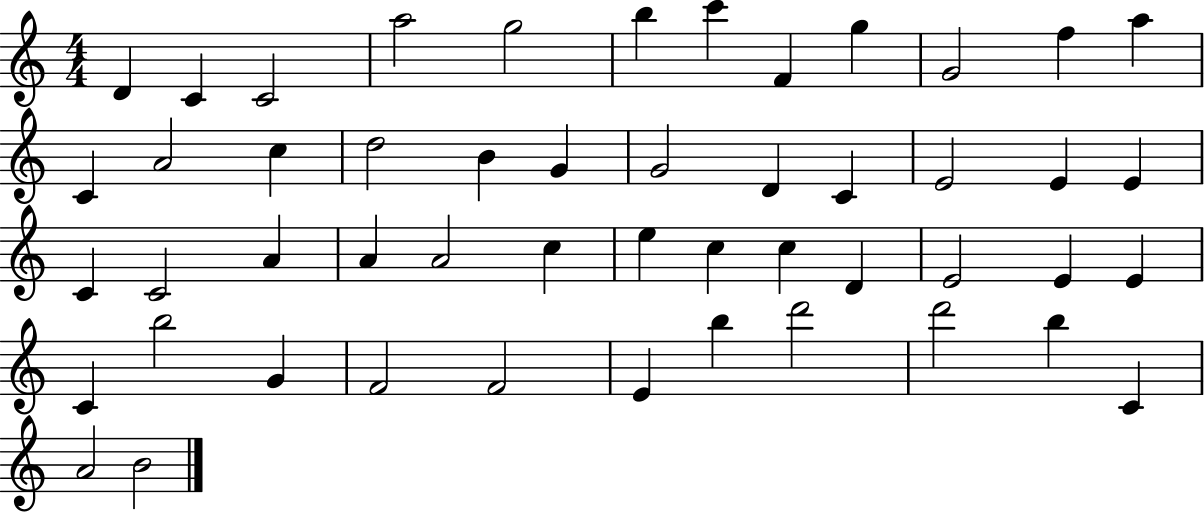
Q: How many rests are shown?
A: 0